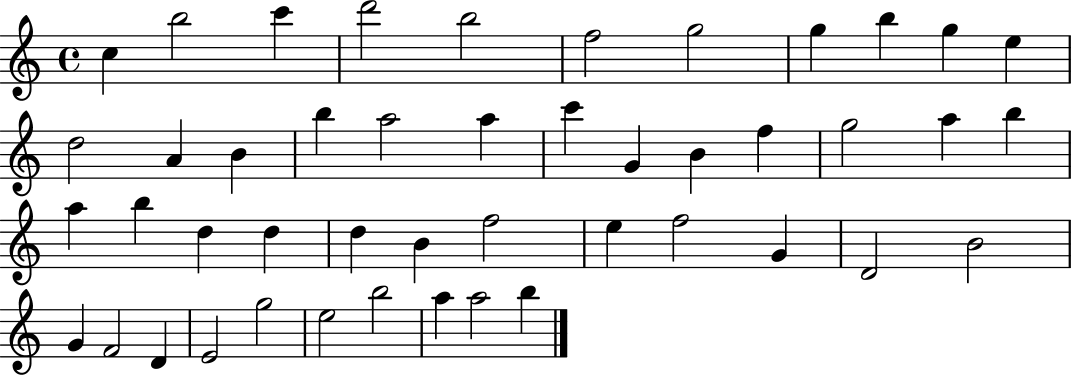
{
  \clef treble
  \time 4/4
  \defaultTimeSignature
  \key c \major
  c''4 b''2 c'''4 | d'''2 b''2 | f''2 g''2 | g''4 b''4 g''4 e''4 | \break d''2 a'4 b'4 | b''4 a''2 a''4 | c'''4 g'4 b'4 f''4 | g''2 a''4 b''4 | \break a''4 b''4 d''4 d''4 | d''4 b'4 f''2 | e''4 f''2 g'4 | d'2 b'2 | \break g'4 f'2 d'4 | e'2 g''2 | e''2 b''2 | a''4 a''2 b''4 | \break \bar "|."
}